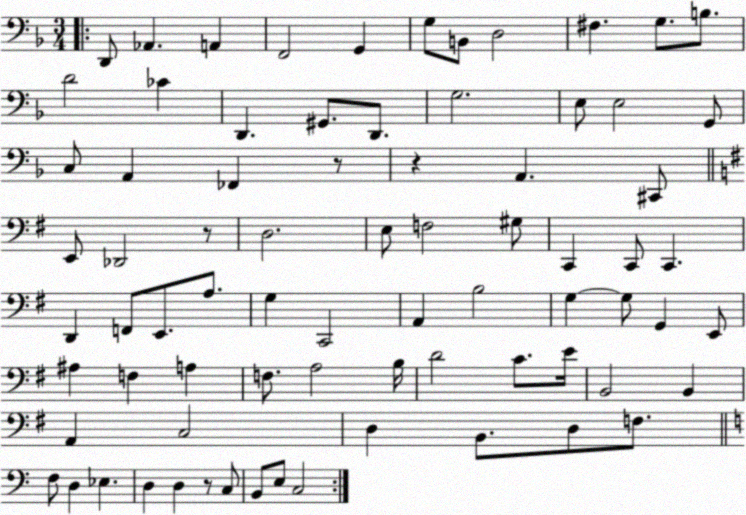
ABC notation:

X:1
T:
M:3/4
L:1/8
K:F clef=bass
|: D,, _A,,3 =A,,2 | F,,4 G,,2 | G, =B,, D,4 | ^F,3 G,3/2 =B,3/2 |
D4 _C2 | D,,3 ^G,,3/2 D,,3/2 | G,6 | E, E,4 G,, |
C, A,,2 _F,,2 z | z2 A,,3 ^C,, ||
K:G clef=bass
E,, _D,,4 z | D,6 | E, =F,4 ^G, | C,,2 C,, C,,3 |
D,,2 =F,, E,,3/2 A,3/2 | G,2 C,,4 | A,,2 B,4 | G,2- G, G,,2 E,, |
^A,2 =F,2 =A,2 | =F,3/2 A,4 B,/2 | D4 C3/2 E/2 | B,,4 B,,2 |
A,,2 C,4 | D,2 B,,3/2 D, =F,3/2 ||
K:C clef=bass
F, D,2 _E,3 | D,2 D,2 z C, | B,, E, C,4 :|